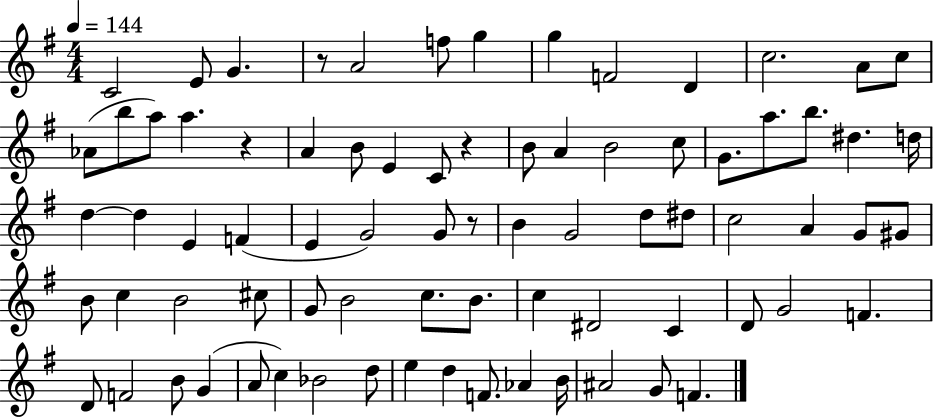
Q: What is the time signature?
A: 4/4